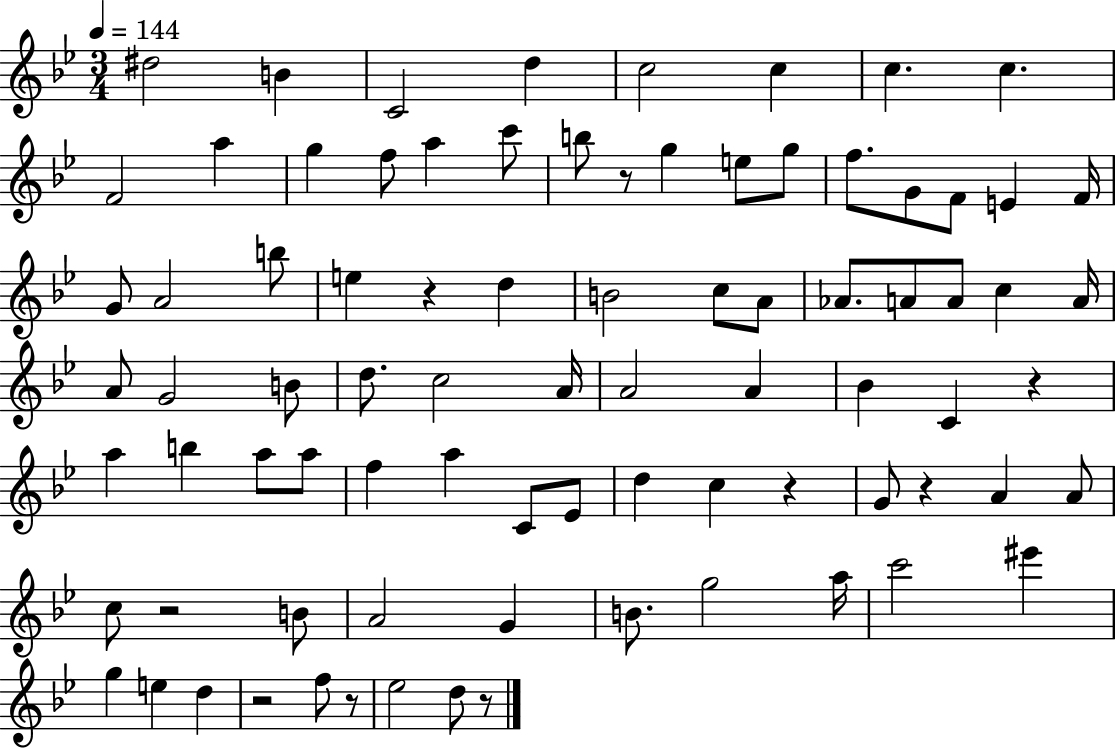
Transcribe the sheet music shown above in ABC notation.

X:1
T:
M:3/4
L:1/8
Q:1/4=144
K:Bb
^d4 =B2 | C4 d2 | c4 c2 | c3 c3 |
F4 a2 | g2 f a2 c' | =b z g2 =e g | f3/2 G F =E2 F/2 |
G A4 =b | =e2 z2 d2 | =B4 c A | _A3/2 =A =A c2 =A/2 |
A G4 =B | d3/2 c4 A/2 | A4 A2 | B2 C2 z2 |
a2 =b2 a a | f2 a2 C E | d2 c2 z2 | G z2 A2 A |
c z4 =B | A4 G2 | =B3/2 g4 a/2 | c'4 ^e'2 |
g2 =e2 d2 | z4 f z | e4 d z |]